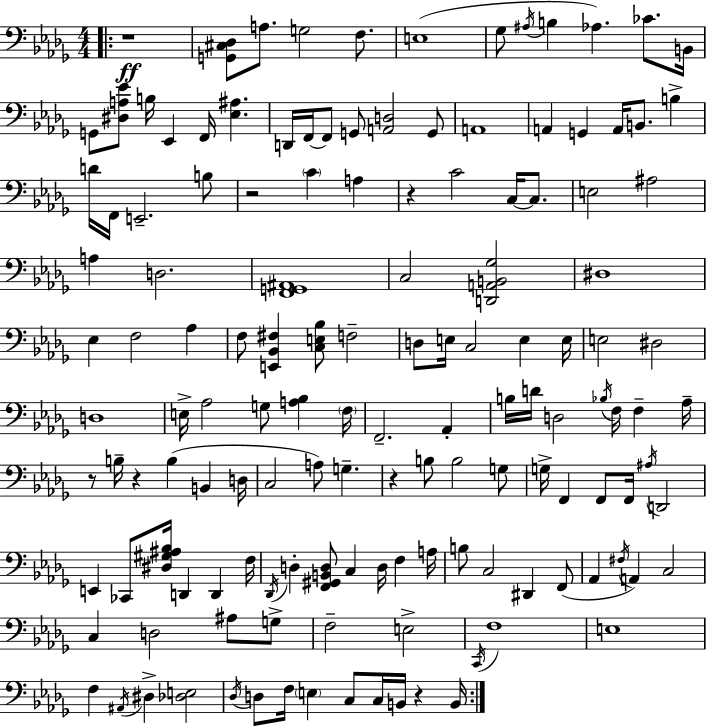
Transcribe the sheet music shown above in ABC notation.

X:1
T:
M:4/4
L:1/8
K:Bbm clef=bass
|: !ff!z8 | [=G,,^C,D,] =A,3/2 =G,4 F,3/2 | (=E,8 | G, {/^A,/2} =B,2 _A,3) _C3/2 =B,,/2 |
=G,, [^D,=A,E] =B,/2 E,,2 F,,/2 [E,^A,]3 | =D,,/2 F,,/2- F,, =G,, [=A,,=D,]4 =G,, | =A,,8 | =A,,2 =G,,2 =A,,/2 =B,,3/2 !accent!=B,2 |
=D/2 F,,/2 !tenuto!=E,,6 =B, | z4 C2 =A,2 | z2 C4 C,/2- C,3/2 | =E,4 ^A,4 |
=A,2 =D,6 | [F,,=G,,^A,,]8 | C,4 [=D,,=A,,=B,,G,]4 | ^D,8 |
E,2 F,4 A,2 | F, [=E,,B,,^F,]2 [C,=E,B,] !tenuto!=F,4 | =D, =E,/2 C,4 =E,2 =E,/2 | =E,4 ^D,4 |
=D,8 | !accent!=E,/2 A,4 =G, [=A,B,]2 F,/2 | !tenuto!F,,6 .A,,2 | =B,/2 =D/2 =D,4 {/_B,/2} F,/2 !tenuto!F,2 !tenuto!A,/2 |
z !tenuto!=B,/2 z2 (=B,2 =B,,2 =D,/2 | C,4 =A,) !tenuto!=G,3 | z2 =B, =B,4 =G, | !accent!=G,/2 F,,2 F,, F,,/2 {/^A,/2} =D,,4 |
=E,,2 _C,, [^D,^G,^A,B,]/2 =D,,2 =D,,2 F,/2 | {/D,,/2} .=D,2 [F,,^G,,=B,,=D,] C,2 =D,/2 F,2 =A,/2 | =B, C,4 ^D,,2 (F,, | A,,2 {/^F,/2} =A,,2) C,4 |
C,2 =D,4 ^A, !accent!=G, | !tenuto!F,4 !accent!=E,4 | {/C,,/2} F,8 | =E,8 |
F,2 {/^A,,/2} !accent!^D,2 [_D,=E,]4 | {/D,/2} =D, F,/2 =E,2 C, C,/2 =B,,/2 z2 =B,,/2 :|